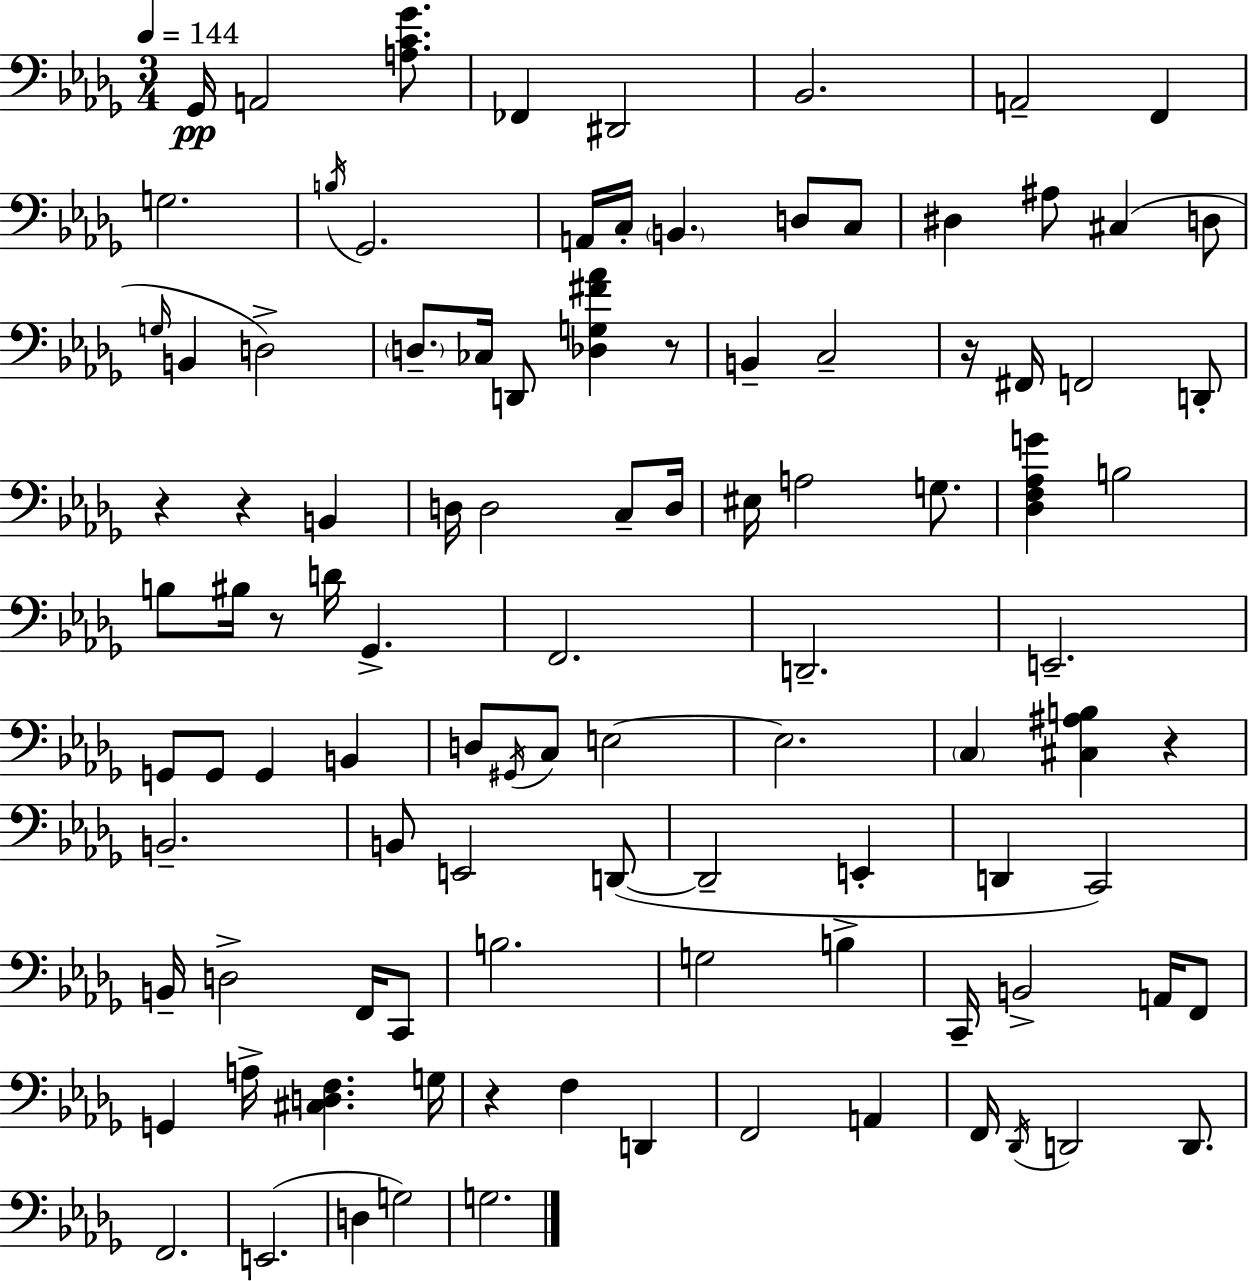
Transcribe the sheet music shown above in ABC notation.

X:1
T:
M:3/4
L:1/8
Q:1/4=144
K:Bbm clef=bass
!pp!G,,/2 =A,,4 [=A,CG]3/2 | _F,,2 ^D,,4 | B,,6 | !tenuto!=A,,4 F,,2 |
=G,6 | {/=B,/2} G,,6 | =A,,/2 .C,/2 =B,,3 =D, C, | ^D,2 ^A, (^C,2 =D, |
{=G,/2} =B,,2 !accent!=D,4) | !tenuto!=D,3/2 _C,/2 =D,, [_D,=G,^FA]2 z | !tenuto!=B,,2 !tenuto!C,4 | z/2 ^F,,/2 =F,,4 .=D,, |
z2 z2 =B,,2 | =D,/2 =D,4 !tenuto!C, =D,/2 | ^E,/2 =A,4 =G,3/2 | [D,F,A,=G]2 =B,4 |
=B, ^B,/2 z =D/2 !accent!G,,3 | F,,6 | !tenuto!=D,,6 | !tenuto!=E,,6 |
=G,, =G,, =G,,2 =B,,2 | =D, {/^G,,/2} C, =E,4- | =E,6 | C,2 [^C,^A,=B,]2 z2 |
!tenuto!=B,,6 | =B,, =E,,4 (=D,,- | !tenuto!=D,,4 .=E,,2 | =D,,2 C,,4) |
!tenuto!=B,,/2 !accent!=D,4 F,,/2 C,, | =B,6 | =G,4 !accent!=B,2 | !tenuto!C,,/2 !accent!=B,,4 =A,,/2 F,, |
=G,,2 !accent!=A,/2 [^C,=D,F,]3 =G,/2 | z2 F,2 =D,,2 | F,,4 =A,,2 | F,,/2 {/D,,/2} =D,,4 =D,,3/2 |
F,,6 | (=E,,6 | =D,2 =G,4) | =G,6 |]